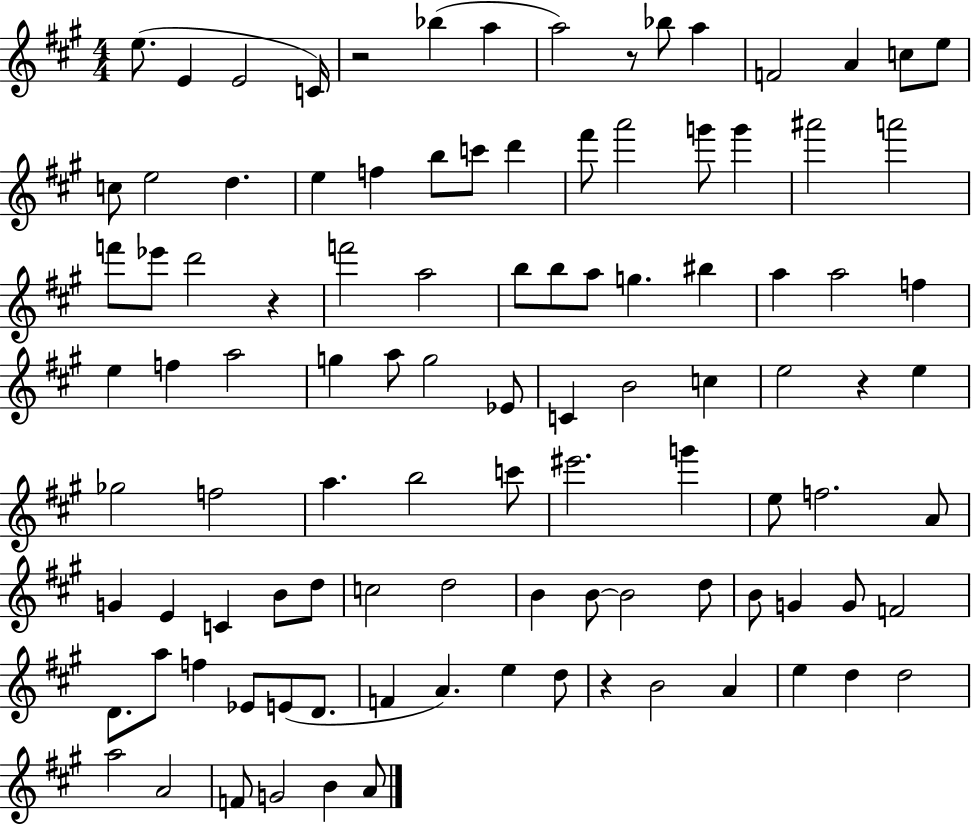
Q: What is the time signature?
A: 4/4